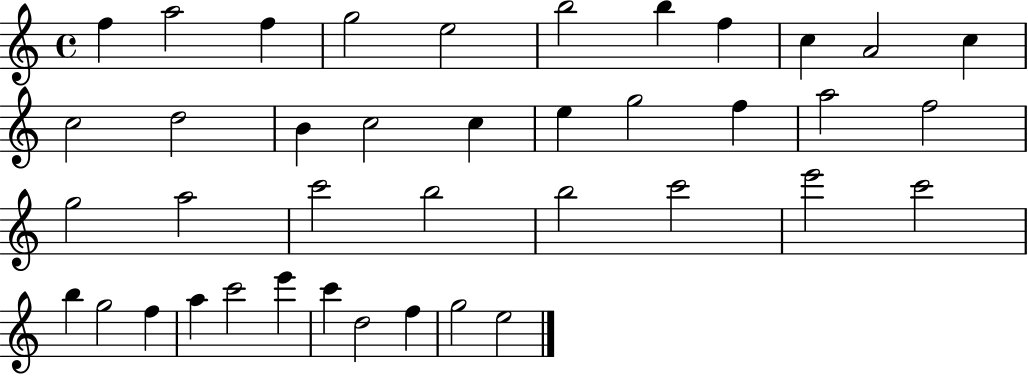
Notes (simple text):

F5/q A5/h F5/q G5/h E5/h B5/h B5/q F5/q C5/q A4/h C5/q C5/h D5/h B4/q C5/h C5/q E5/q G5/h F5/q A5/h F5/h G5/h A5/h C6/h B5/h B5/h C6/h E6/h C6/h B5/q G5/h F5/q A5/q C6/h E6/q C6/q D5/h F5/q G5/h E5/h